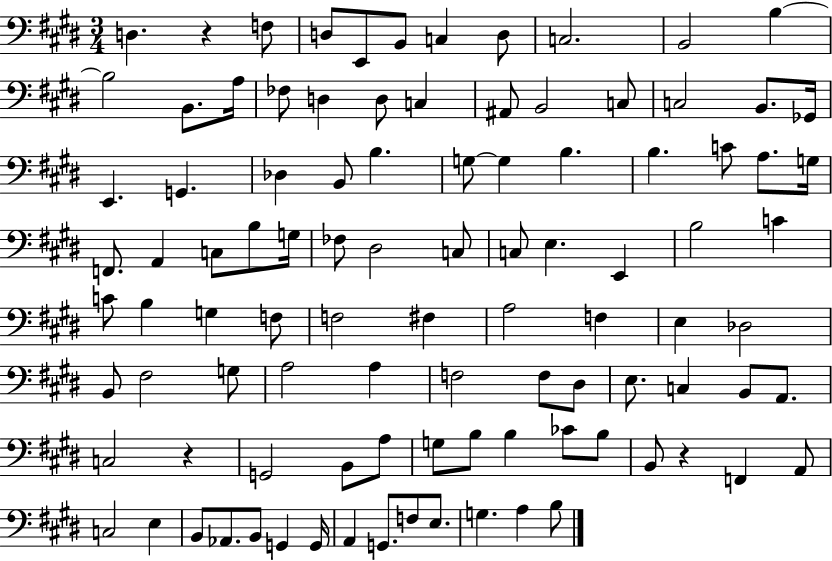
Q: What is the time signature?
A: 3/4